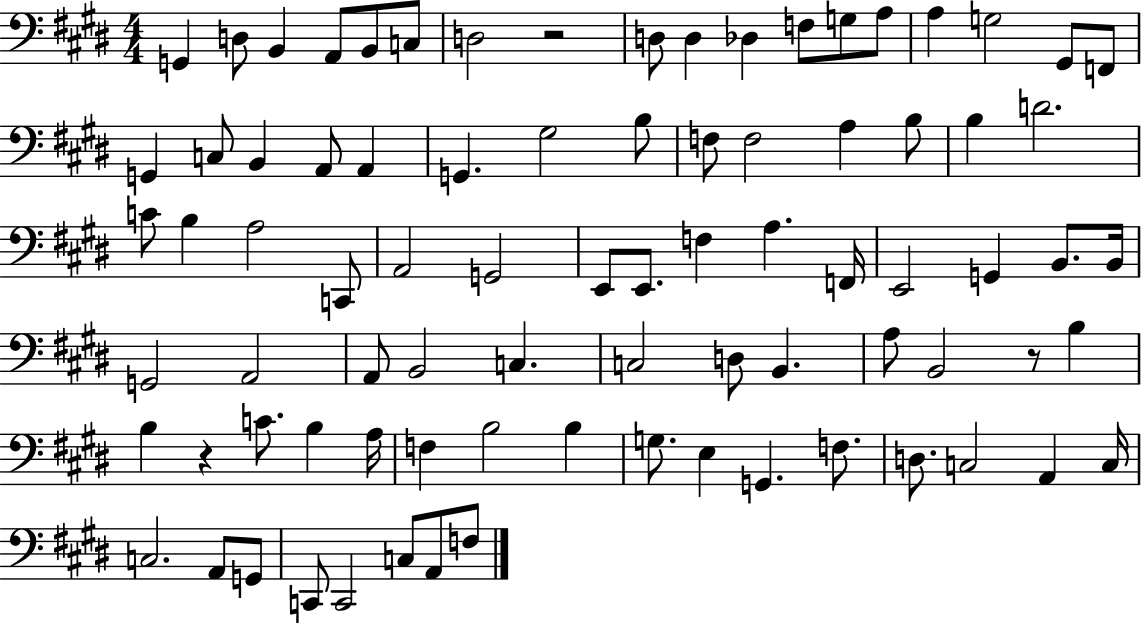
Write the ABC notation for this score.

X:1
T:
M:4/4
L:1/8
K:E clef=bass
=G,,2 =D, B,,2 A,, B,, =C, | =D,4 z4 | =D, =D,2 _D,2 =F, =G, A, | A,2 =G,4 ^G,, =F,, |
=G,,2 =C, B,,2 A,, A,,2 | =G,,3 ^G,4 B, | =F, =F,4 A,2 B, | B,2 =D6 |
=C B,2 A,4 =C,, | A,,4 =G,,4 | E,, E,,3/2 =F,2 A,3 =F,,/2 | E,,4 =G,,2 B,,3/2 B,,/2 |
=G,,4 A,,4 | A,, B,,4 =C,3 | =C,4 =D, B,,3 | A, B,,4 z B,2 |
B,2 z2 =C3/2 B,2 A,/2 | =F,2 B,4 B,2 | =G,3/2 E,2 =G,,3 =F,3/2 | =D,3/2 =C,4 A,,2 =C,/2 |
=C,6 A,, =G,, | =C,, =C,,4 =C, A,, =F, |]